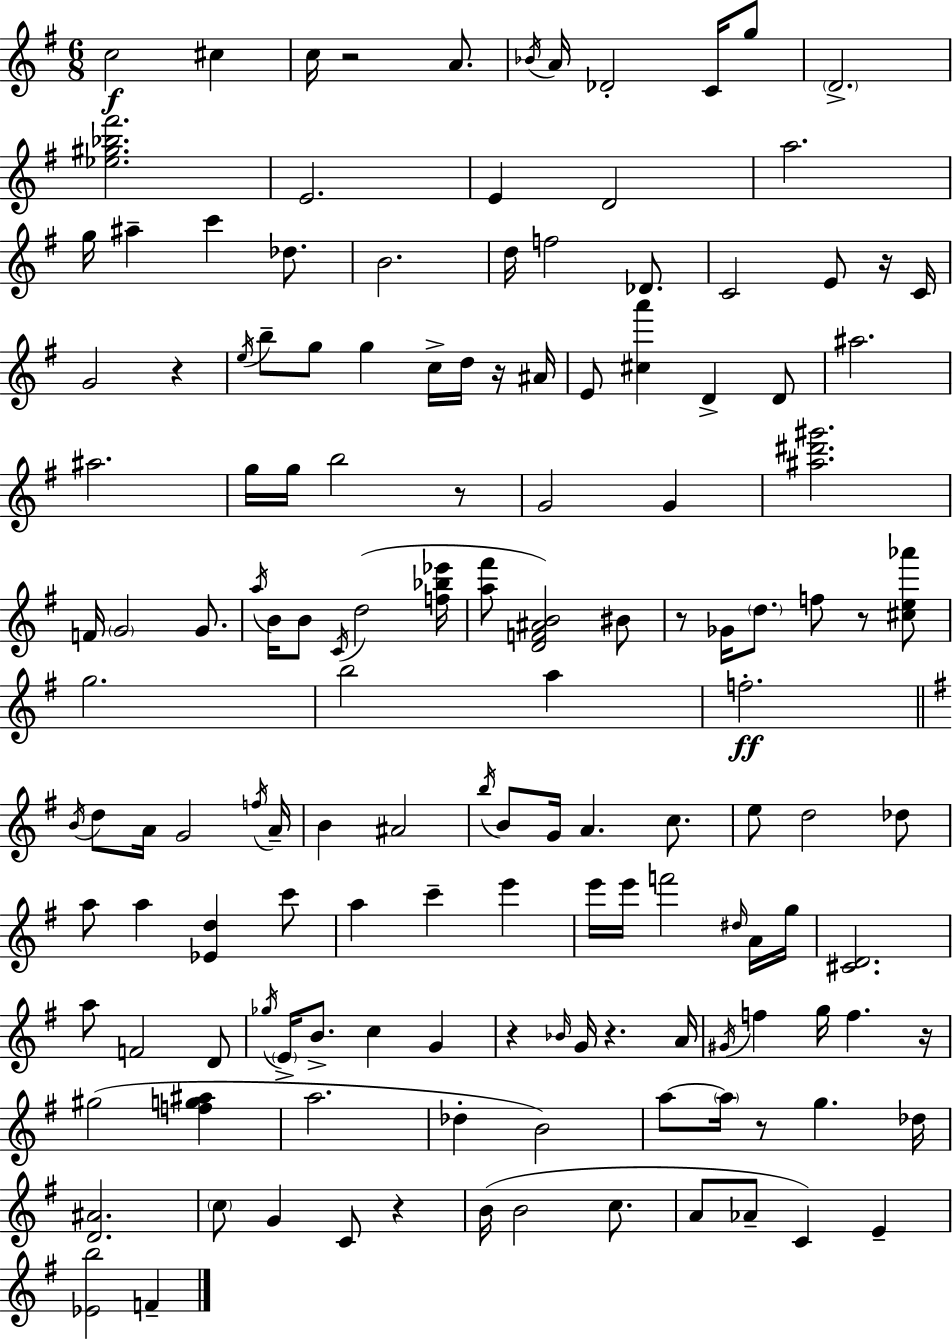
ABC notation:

X:1
T:
M:6/8
L:1/8
K:Em
!f!c4 ^c2 | c/2 z4 A3/2 | {/_B/2} A/2 ._D4 C/2 g | !accent!D6 |
[_e^g_bf']6 | E6 | E2 D4 | a6 |
g/2 !tenuto!^a2 c'2 _d3/2 | B6 | d/2 =f4 _D3/2 | C4 E z/2 C/2 |
G4 z2 | {/e/2} !tenuto!b g g2 !accent!c/2 d/2 z/2 ^A/2 | E [^ca']2 !accent!D2 D | ^a6 |
^a6 | g/2 g/2 b4 z | G4 G2 | [^a^d'^g']6 |
=F/2 G4 G3/2 | {/a/2} B/2 B {/C/2} (d4 [=f_b_e']/2 | [af'] [D=F^AB]4) ^B | z _G/2 d3/2 =f z [^ce_a'] |
g6 | b4 a2 | !ff!.=f6 ||
K:G
{/B/2} d A/2 G4 {/=f/2} !tenuto!A/2 | B2 ^A4 | {/b/2} B G/2 A3 c3/2 | e d4 _d |
a a2 [_Ed]2 c' | a2 !tenuto!c'2 e'2 | e'/2 e'/2 =f'4 {^d/2} A/2 g/2 | [^CD]6 |
a =F4 D | {/_g/2} !accent!E/2 !accent!B3/2 c2 =G2 | z2 {_B/2} G/2 z3 A/2 | {/^G/2} =f2 =g/2 =f3 z/2 |
(^g4 [=f=g^a]2 | a6 | ._d2 B4) | a- a/2 z g3 _d/2 |
[D^A]6 | c G2 C z2 | (B/2 B4 c3/2 | A !tenuto!_A C2) !tenuto!E2 |
[_Eb]4 !tenuto!=F2 |]